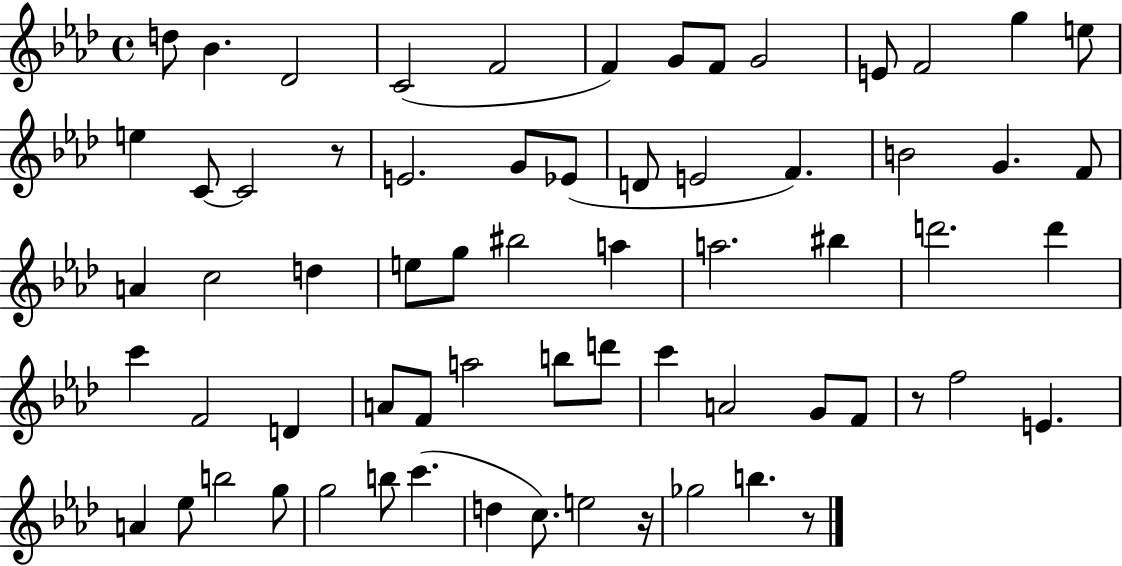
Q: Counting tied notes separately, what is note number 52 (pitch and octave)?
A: Eb5